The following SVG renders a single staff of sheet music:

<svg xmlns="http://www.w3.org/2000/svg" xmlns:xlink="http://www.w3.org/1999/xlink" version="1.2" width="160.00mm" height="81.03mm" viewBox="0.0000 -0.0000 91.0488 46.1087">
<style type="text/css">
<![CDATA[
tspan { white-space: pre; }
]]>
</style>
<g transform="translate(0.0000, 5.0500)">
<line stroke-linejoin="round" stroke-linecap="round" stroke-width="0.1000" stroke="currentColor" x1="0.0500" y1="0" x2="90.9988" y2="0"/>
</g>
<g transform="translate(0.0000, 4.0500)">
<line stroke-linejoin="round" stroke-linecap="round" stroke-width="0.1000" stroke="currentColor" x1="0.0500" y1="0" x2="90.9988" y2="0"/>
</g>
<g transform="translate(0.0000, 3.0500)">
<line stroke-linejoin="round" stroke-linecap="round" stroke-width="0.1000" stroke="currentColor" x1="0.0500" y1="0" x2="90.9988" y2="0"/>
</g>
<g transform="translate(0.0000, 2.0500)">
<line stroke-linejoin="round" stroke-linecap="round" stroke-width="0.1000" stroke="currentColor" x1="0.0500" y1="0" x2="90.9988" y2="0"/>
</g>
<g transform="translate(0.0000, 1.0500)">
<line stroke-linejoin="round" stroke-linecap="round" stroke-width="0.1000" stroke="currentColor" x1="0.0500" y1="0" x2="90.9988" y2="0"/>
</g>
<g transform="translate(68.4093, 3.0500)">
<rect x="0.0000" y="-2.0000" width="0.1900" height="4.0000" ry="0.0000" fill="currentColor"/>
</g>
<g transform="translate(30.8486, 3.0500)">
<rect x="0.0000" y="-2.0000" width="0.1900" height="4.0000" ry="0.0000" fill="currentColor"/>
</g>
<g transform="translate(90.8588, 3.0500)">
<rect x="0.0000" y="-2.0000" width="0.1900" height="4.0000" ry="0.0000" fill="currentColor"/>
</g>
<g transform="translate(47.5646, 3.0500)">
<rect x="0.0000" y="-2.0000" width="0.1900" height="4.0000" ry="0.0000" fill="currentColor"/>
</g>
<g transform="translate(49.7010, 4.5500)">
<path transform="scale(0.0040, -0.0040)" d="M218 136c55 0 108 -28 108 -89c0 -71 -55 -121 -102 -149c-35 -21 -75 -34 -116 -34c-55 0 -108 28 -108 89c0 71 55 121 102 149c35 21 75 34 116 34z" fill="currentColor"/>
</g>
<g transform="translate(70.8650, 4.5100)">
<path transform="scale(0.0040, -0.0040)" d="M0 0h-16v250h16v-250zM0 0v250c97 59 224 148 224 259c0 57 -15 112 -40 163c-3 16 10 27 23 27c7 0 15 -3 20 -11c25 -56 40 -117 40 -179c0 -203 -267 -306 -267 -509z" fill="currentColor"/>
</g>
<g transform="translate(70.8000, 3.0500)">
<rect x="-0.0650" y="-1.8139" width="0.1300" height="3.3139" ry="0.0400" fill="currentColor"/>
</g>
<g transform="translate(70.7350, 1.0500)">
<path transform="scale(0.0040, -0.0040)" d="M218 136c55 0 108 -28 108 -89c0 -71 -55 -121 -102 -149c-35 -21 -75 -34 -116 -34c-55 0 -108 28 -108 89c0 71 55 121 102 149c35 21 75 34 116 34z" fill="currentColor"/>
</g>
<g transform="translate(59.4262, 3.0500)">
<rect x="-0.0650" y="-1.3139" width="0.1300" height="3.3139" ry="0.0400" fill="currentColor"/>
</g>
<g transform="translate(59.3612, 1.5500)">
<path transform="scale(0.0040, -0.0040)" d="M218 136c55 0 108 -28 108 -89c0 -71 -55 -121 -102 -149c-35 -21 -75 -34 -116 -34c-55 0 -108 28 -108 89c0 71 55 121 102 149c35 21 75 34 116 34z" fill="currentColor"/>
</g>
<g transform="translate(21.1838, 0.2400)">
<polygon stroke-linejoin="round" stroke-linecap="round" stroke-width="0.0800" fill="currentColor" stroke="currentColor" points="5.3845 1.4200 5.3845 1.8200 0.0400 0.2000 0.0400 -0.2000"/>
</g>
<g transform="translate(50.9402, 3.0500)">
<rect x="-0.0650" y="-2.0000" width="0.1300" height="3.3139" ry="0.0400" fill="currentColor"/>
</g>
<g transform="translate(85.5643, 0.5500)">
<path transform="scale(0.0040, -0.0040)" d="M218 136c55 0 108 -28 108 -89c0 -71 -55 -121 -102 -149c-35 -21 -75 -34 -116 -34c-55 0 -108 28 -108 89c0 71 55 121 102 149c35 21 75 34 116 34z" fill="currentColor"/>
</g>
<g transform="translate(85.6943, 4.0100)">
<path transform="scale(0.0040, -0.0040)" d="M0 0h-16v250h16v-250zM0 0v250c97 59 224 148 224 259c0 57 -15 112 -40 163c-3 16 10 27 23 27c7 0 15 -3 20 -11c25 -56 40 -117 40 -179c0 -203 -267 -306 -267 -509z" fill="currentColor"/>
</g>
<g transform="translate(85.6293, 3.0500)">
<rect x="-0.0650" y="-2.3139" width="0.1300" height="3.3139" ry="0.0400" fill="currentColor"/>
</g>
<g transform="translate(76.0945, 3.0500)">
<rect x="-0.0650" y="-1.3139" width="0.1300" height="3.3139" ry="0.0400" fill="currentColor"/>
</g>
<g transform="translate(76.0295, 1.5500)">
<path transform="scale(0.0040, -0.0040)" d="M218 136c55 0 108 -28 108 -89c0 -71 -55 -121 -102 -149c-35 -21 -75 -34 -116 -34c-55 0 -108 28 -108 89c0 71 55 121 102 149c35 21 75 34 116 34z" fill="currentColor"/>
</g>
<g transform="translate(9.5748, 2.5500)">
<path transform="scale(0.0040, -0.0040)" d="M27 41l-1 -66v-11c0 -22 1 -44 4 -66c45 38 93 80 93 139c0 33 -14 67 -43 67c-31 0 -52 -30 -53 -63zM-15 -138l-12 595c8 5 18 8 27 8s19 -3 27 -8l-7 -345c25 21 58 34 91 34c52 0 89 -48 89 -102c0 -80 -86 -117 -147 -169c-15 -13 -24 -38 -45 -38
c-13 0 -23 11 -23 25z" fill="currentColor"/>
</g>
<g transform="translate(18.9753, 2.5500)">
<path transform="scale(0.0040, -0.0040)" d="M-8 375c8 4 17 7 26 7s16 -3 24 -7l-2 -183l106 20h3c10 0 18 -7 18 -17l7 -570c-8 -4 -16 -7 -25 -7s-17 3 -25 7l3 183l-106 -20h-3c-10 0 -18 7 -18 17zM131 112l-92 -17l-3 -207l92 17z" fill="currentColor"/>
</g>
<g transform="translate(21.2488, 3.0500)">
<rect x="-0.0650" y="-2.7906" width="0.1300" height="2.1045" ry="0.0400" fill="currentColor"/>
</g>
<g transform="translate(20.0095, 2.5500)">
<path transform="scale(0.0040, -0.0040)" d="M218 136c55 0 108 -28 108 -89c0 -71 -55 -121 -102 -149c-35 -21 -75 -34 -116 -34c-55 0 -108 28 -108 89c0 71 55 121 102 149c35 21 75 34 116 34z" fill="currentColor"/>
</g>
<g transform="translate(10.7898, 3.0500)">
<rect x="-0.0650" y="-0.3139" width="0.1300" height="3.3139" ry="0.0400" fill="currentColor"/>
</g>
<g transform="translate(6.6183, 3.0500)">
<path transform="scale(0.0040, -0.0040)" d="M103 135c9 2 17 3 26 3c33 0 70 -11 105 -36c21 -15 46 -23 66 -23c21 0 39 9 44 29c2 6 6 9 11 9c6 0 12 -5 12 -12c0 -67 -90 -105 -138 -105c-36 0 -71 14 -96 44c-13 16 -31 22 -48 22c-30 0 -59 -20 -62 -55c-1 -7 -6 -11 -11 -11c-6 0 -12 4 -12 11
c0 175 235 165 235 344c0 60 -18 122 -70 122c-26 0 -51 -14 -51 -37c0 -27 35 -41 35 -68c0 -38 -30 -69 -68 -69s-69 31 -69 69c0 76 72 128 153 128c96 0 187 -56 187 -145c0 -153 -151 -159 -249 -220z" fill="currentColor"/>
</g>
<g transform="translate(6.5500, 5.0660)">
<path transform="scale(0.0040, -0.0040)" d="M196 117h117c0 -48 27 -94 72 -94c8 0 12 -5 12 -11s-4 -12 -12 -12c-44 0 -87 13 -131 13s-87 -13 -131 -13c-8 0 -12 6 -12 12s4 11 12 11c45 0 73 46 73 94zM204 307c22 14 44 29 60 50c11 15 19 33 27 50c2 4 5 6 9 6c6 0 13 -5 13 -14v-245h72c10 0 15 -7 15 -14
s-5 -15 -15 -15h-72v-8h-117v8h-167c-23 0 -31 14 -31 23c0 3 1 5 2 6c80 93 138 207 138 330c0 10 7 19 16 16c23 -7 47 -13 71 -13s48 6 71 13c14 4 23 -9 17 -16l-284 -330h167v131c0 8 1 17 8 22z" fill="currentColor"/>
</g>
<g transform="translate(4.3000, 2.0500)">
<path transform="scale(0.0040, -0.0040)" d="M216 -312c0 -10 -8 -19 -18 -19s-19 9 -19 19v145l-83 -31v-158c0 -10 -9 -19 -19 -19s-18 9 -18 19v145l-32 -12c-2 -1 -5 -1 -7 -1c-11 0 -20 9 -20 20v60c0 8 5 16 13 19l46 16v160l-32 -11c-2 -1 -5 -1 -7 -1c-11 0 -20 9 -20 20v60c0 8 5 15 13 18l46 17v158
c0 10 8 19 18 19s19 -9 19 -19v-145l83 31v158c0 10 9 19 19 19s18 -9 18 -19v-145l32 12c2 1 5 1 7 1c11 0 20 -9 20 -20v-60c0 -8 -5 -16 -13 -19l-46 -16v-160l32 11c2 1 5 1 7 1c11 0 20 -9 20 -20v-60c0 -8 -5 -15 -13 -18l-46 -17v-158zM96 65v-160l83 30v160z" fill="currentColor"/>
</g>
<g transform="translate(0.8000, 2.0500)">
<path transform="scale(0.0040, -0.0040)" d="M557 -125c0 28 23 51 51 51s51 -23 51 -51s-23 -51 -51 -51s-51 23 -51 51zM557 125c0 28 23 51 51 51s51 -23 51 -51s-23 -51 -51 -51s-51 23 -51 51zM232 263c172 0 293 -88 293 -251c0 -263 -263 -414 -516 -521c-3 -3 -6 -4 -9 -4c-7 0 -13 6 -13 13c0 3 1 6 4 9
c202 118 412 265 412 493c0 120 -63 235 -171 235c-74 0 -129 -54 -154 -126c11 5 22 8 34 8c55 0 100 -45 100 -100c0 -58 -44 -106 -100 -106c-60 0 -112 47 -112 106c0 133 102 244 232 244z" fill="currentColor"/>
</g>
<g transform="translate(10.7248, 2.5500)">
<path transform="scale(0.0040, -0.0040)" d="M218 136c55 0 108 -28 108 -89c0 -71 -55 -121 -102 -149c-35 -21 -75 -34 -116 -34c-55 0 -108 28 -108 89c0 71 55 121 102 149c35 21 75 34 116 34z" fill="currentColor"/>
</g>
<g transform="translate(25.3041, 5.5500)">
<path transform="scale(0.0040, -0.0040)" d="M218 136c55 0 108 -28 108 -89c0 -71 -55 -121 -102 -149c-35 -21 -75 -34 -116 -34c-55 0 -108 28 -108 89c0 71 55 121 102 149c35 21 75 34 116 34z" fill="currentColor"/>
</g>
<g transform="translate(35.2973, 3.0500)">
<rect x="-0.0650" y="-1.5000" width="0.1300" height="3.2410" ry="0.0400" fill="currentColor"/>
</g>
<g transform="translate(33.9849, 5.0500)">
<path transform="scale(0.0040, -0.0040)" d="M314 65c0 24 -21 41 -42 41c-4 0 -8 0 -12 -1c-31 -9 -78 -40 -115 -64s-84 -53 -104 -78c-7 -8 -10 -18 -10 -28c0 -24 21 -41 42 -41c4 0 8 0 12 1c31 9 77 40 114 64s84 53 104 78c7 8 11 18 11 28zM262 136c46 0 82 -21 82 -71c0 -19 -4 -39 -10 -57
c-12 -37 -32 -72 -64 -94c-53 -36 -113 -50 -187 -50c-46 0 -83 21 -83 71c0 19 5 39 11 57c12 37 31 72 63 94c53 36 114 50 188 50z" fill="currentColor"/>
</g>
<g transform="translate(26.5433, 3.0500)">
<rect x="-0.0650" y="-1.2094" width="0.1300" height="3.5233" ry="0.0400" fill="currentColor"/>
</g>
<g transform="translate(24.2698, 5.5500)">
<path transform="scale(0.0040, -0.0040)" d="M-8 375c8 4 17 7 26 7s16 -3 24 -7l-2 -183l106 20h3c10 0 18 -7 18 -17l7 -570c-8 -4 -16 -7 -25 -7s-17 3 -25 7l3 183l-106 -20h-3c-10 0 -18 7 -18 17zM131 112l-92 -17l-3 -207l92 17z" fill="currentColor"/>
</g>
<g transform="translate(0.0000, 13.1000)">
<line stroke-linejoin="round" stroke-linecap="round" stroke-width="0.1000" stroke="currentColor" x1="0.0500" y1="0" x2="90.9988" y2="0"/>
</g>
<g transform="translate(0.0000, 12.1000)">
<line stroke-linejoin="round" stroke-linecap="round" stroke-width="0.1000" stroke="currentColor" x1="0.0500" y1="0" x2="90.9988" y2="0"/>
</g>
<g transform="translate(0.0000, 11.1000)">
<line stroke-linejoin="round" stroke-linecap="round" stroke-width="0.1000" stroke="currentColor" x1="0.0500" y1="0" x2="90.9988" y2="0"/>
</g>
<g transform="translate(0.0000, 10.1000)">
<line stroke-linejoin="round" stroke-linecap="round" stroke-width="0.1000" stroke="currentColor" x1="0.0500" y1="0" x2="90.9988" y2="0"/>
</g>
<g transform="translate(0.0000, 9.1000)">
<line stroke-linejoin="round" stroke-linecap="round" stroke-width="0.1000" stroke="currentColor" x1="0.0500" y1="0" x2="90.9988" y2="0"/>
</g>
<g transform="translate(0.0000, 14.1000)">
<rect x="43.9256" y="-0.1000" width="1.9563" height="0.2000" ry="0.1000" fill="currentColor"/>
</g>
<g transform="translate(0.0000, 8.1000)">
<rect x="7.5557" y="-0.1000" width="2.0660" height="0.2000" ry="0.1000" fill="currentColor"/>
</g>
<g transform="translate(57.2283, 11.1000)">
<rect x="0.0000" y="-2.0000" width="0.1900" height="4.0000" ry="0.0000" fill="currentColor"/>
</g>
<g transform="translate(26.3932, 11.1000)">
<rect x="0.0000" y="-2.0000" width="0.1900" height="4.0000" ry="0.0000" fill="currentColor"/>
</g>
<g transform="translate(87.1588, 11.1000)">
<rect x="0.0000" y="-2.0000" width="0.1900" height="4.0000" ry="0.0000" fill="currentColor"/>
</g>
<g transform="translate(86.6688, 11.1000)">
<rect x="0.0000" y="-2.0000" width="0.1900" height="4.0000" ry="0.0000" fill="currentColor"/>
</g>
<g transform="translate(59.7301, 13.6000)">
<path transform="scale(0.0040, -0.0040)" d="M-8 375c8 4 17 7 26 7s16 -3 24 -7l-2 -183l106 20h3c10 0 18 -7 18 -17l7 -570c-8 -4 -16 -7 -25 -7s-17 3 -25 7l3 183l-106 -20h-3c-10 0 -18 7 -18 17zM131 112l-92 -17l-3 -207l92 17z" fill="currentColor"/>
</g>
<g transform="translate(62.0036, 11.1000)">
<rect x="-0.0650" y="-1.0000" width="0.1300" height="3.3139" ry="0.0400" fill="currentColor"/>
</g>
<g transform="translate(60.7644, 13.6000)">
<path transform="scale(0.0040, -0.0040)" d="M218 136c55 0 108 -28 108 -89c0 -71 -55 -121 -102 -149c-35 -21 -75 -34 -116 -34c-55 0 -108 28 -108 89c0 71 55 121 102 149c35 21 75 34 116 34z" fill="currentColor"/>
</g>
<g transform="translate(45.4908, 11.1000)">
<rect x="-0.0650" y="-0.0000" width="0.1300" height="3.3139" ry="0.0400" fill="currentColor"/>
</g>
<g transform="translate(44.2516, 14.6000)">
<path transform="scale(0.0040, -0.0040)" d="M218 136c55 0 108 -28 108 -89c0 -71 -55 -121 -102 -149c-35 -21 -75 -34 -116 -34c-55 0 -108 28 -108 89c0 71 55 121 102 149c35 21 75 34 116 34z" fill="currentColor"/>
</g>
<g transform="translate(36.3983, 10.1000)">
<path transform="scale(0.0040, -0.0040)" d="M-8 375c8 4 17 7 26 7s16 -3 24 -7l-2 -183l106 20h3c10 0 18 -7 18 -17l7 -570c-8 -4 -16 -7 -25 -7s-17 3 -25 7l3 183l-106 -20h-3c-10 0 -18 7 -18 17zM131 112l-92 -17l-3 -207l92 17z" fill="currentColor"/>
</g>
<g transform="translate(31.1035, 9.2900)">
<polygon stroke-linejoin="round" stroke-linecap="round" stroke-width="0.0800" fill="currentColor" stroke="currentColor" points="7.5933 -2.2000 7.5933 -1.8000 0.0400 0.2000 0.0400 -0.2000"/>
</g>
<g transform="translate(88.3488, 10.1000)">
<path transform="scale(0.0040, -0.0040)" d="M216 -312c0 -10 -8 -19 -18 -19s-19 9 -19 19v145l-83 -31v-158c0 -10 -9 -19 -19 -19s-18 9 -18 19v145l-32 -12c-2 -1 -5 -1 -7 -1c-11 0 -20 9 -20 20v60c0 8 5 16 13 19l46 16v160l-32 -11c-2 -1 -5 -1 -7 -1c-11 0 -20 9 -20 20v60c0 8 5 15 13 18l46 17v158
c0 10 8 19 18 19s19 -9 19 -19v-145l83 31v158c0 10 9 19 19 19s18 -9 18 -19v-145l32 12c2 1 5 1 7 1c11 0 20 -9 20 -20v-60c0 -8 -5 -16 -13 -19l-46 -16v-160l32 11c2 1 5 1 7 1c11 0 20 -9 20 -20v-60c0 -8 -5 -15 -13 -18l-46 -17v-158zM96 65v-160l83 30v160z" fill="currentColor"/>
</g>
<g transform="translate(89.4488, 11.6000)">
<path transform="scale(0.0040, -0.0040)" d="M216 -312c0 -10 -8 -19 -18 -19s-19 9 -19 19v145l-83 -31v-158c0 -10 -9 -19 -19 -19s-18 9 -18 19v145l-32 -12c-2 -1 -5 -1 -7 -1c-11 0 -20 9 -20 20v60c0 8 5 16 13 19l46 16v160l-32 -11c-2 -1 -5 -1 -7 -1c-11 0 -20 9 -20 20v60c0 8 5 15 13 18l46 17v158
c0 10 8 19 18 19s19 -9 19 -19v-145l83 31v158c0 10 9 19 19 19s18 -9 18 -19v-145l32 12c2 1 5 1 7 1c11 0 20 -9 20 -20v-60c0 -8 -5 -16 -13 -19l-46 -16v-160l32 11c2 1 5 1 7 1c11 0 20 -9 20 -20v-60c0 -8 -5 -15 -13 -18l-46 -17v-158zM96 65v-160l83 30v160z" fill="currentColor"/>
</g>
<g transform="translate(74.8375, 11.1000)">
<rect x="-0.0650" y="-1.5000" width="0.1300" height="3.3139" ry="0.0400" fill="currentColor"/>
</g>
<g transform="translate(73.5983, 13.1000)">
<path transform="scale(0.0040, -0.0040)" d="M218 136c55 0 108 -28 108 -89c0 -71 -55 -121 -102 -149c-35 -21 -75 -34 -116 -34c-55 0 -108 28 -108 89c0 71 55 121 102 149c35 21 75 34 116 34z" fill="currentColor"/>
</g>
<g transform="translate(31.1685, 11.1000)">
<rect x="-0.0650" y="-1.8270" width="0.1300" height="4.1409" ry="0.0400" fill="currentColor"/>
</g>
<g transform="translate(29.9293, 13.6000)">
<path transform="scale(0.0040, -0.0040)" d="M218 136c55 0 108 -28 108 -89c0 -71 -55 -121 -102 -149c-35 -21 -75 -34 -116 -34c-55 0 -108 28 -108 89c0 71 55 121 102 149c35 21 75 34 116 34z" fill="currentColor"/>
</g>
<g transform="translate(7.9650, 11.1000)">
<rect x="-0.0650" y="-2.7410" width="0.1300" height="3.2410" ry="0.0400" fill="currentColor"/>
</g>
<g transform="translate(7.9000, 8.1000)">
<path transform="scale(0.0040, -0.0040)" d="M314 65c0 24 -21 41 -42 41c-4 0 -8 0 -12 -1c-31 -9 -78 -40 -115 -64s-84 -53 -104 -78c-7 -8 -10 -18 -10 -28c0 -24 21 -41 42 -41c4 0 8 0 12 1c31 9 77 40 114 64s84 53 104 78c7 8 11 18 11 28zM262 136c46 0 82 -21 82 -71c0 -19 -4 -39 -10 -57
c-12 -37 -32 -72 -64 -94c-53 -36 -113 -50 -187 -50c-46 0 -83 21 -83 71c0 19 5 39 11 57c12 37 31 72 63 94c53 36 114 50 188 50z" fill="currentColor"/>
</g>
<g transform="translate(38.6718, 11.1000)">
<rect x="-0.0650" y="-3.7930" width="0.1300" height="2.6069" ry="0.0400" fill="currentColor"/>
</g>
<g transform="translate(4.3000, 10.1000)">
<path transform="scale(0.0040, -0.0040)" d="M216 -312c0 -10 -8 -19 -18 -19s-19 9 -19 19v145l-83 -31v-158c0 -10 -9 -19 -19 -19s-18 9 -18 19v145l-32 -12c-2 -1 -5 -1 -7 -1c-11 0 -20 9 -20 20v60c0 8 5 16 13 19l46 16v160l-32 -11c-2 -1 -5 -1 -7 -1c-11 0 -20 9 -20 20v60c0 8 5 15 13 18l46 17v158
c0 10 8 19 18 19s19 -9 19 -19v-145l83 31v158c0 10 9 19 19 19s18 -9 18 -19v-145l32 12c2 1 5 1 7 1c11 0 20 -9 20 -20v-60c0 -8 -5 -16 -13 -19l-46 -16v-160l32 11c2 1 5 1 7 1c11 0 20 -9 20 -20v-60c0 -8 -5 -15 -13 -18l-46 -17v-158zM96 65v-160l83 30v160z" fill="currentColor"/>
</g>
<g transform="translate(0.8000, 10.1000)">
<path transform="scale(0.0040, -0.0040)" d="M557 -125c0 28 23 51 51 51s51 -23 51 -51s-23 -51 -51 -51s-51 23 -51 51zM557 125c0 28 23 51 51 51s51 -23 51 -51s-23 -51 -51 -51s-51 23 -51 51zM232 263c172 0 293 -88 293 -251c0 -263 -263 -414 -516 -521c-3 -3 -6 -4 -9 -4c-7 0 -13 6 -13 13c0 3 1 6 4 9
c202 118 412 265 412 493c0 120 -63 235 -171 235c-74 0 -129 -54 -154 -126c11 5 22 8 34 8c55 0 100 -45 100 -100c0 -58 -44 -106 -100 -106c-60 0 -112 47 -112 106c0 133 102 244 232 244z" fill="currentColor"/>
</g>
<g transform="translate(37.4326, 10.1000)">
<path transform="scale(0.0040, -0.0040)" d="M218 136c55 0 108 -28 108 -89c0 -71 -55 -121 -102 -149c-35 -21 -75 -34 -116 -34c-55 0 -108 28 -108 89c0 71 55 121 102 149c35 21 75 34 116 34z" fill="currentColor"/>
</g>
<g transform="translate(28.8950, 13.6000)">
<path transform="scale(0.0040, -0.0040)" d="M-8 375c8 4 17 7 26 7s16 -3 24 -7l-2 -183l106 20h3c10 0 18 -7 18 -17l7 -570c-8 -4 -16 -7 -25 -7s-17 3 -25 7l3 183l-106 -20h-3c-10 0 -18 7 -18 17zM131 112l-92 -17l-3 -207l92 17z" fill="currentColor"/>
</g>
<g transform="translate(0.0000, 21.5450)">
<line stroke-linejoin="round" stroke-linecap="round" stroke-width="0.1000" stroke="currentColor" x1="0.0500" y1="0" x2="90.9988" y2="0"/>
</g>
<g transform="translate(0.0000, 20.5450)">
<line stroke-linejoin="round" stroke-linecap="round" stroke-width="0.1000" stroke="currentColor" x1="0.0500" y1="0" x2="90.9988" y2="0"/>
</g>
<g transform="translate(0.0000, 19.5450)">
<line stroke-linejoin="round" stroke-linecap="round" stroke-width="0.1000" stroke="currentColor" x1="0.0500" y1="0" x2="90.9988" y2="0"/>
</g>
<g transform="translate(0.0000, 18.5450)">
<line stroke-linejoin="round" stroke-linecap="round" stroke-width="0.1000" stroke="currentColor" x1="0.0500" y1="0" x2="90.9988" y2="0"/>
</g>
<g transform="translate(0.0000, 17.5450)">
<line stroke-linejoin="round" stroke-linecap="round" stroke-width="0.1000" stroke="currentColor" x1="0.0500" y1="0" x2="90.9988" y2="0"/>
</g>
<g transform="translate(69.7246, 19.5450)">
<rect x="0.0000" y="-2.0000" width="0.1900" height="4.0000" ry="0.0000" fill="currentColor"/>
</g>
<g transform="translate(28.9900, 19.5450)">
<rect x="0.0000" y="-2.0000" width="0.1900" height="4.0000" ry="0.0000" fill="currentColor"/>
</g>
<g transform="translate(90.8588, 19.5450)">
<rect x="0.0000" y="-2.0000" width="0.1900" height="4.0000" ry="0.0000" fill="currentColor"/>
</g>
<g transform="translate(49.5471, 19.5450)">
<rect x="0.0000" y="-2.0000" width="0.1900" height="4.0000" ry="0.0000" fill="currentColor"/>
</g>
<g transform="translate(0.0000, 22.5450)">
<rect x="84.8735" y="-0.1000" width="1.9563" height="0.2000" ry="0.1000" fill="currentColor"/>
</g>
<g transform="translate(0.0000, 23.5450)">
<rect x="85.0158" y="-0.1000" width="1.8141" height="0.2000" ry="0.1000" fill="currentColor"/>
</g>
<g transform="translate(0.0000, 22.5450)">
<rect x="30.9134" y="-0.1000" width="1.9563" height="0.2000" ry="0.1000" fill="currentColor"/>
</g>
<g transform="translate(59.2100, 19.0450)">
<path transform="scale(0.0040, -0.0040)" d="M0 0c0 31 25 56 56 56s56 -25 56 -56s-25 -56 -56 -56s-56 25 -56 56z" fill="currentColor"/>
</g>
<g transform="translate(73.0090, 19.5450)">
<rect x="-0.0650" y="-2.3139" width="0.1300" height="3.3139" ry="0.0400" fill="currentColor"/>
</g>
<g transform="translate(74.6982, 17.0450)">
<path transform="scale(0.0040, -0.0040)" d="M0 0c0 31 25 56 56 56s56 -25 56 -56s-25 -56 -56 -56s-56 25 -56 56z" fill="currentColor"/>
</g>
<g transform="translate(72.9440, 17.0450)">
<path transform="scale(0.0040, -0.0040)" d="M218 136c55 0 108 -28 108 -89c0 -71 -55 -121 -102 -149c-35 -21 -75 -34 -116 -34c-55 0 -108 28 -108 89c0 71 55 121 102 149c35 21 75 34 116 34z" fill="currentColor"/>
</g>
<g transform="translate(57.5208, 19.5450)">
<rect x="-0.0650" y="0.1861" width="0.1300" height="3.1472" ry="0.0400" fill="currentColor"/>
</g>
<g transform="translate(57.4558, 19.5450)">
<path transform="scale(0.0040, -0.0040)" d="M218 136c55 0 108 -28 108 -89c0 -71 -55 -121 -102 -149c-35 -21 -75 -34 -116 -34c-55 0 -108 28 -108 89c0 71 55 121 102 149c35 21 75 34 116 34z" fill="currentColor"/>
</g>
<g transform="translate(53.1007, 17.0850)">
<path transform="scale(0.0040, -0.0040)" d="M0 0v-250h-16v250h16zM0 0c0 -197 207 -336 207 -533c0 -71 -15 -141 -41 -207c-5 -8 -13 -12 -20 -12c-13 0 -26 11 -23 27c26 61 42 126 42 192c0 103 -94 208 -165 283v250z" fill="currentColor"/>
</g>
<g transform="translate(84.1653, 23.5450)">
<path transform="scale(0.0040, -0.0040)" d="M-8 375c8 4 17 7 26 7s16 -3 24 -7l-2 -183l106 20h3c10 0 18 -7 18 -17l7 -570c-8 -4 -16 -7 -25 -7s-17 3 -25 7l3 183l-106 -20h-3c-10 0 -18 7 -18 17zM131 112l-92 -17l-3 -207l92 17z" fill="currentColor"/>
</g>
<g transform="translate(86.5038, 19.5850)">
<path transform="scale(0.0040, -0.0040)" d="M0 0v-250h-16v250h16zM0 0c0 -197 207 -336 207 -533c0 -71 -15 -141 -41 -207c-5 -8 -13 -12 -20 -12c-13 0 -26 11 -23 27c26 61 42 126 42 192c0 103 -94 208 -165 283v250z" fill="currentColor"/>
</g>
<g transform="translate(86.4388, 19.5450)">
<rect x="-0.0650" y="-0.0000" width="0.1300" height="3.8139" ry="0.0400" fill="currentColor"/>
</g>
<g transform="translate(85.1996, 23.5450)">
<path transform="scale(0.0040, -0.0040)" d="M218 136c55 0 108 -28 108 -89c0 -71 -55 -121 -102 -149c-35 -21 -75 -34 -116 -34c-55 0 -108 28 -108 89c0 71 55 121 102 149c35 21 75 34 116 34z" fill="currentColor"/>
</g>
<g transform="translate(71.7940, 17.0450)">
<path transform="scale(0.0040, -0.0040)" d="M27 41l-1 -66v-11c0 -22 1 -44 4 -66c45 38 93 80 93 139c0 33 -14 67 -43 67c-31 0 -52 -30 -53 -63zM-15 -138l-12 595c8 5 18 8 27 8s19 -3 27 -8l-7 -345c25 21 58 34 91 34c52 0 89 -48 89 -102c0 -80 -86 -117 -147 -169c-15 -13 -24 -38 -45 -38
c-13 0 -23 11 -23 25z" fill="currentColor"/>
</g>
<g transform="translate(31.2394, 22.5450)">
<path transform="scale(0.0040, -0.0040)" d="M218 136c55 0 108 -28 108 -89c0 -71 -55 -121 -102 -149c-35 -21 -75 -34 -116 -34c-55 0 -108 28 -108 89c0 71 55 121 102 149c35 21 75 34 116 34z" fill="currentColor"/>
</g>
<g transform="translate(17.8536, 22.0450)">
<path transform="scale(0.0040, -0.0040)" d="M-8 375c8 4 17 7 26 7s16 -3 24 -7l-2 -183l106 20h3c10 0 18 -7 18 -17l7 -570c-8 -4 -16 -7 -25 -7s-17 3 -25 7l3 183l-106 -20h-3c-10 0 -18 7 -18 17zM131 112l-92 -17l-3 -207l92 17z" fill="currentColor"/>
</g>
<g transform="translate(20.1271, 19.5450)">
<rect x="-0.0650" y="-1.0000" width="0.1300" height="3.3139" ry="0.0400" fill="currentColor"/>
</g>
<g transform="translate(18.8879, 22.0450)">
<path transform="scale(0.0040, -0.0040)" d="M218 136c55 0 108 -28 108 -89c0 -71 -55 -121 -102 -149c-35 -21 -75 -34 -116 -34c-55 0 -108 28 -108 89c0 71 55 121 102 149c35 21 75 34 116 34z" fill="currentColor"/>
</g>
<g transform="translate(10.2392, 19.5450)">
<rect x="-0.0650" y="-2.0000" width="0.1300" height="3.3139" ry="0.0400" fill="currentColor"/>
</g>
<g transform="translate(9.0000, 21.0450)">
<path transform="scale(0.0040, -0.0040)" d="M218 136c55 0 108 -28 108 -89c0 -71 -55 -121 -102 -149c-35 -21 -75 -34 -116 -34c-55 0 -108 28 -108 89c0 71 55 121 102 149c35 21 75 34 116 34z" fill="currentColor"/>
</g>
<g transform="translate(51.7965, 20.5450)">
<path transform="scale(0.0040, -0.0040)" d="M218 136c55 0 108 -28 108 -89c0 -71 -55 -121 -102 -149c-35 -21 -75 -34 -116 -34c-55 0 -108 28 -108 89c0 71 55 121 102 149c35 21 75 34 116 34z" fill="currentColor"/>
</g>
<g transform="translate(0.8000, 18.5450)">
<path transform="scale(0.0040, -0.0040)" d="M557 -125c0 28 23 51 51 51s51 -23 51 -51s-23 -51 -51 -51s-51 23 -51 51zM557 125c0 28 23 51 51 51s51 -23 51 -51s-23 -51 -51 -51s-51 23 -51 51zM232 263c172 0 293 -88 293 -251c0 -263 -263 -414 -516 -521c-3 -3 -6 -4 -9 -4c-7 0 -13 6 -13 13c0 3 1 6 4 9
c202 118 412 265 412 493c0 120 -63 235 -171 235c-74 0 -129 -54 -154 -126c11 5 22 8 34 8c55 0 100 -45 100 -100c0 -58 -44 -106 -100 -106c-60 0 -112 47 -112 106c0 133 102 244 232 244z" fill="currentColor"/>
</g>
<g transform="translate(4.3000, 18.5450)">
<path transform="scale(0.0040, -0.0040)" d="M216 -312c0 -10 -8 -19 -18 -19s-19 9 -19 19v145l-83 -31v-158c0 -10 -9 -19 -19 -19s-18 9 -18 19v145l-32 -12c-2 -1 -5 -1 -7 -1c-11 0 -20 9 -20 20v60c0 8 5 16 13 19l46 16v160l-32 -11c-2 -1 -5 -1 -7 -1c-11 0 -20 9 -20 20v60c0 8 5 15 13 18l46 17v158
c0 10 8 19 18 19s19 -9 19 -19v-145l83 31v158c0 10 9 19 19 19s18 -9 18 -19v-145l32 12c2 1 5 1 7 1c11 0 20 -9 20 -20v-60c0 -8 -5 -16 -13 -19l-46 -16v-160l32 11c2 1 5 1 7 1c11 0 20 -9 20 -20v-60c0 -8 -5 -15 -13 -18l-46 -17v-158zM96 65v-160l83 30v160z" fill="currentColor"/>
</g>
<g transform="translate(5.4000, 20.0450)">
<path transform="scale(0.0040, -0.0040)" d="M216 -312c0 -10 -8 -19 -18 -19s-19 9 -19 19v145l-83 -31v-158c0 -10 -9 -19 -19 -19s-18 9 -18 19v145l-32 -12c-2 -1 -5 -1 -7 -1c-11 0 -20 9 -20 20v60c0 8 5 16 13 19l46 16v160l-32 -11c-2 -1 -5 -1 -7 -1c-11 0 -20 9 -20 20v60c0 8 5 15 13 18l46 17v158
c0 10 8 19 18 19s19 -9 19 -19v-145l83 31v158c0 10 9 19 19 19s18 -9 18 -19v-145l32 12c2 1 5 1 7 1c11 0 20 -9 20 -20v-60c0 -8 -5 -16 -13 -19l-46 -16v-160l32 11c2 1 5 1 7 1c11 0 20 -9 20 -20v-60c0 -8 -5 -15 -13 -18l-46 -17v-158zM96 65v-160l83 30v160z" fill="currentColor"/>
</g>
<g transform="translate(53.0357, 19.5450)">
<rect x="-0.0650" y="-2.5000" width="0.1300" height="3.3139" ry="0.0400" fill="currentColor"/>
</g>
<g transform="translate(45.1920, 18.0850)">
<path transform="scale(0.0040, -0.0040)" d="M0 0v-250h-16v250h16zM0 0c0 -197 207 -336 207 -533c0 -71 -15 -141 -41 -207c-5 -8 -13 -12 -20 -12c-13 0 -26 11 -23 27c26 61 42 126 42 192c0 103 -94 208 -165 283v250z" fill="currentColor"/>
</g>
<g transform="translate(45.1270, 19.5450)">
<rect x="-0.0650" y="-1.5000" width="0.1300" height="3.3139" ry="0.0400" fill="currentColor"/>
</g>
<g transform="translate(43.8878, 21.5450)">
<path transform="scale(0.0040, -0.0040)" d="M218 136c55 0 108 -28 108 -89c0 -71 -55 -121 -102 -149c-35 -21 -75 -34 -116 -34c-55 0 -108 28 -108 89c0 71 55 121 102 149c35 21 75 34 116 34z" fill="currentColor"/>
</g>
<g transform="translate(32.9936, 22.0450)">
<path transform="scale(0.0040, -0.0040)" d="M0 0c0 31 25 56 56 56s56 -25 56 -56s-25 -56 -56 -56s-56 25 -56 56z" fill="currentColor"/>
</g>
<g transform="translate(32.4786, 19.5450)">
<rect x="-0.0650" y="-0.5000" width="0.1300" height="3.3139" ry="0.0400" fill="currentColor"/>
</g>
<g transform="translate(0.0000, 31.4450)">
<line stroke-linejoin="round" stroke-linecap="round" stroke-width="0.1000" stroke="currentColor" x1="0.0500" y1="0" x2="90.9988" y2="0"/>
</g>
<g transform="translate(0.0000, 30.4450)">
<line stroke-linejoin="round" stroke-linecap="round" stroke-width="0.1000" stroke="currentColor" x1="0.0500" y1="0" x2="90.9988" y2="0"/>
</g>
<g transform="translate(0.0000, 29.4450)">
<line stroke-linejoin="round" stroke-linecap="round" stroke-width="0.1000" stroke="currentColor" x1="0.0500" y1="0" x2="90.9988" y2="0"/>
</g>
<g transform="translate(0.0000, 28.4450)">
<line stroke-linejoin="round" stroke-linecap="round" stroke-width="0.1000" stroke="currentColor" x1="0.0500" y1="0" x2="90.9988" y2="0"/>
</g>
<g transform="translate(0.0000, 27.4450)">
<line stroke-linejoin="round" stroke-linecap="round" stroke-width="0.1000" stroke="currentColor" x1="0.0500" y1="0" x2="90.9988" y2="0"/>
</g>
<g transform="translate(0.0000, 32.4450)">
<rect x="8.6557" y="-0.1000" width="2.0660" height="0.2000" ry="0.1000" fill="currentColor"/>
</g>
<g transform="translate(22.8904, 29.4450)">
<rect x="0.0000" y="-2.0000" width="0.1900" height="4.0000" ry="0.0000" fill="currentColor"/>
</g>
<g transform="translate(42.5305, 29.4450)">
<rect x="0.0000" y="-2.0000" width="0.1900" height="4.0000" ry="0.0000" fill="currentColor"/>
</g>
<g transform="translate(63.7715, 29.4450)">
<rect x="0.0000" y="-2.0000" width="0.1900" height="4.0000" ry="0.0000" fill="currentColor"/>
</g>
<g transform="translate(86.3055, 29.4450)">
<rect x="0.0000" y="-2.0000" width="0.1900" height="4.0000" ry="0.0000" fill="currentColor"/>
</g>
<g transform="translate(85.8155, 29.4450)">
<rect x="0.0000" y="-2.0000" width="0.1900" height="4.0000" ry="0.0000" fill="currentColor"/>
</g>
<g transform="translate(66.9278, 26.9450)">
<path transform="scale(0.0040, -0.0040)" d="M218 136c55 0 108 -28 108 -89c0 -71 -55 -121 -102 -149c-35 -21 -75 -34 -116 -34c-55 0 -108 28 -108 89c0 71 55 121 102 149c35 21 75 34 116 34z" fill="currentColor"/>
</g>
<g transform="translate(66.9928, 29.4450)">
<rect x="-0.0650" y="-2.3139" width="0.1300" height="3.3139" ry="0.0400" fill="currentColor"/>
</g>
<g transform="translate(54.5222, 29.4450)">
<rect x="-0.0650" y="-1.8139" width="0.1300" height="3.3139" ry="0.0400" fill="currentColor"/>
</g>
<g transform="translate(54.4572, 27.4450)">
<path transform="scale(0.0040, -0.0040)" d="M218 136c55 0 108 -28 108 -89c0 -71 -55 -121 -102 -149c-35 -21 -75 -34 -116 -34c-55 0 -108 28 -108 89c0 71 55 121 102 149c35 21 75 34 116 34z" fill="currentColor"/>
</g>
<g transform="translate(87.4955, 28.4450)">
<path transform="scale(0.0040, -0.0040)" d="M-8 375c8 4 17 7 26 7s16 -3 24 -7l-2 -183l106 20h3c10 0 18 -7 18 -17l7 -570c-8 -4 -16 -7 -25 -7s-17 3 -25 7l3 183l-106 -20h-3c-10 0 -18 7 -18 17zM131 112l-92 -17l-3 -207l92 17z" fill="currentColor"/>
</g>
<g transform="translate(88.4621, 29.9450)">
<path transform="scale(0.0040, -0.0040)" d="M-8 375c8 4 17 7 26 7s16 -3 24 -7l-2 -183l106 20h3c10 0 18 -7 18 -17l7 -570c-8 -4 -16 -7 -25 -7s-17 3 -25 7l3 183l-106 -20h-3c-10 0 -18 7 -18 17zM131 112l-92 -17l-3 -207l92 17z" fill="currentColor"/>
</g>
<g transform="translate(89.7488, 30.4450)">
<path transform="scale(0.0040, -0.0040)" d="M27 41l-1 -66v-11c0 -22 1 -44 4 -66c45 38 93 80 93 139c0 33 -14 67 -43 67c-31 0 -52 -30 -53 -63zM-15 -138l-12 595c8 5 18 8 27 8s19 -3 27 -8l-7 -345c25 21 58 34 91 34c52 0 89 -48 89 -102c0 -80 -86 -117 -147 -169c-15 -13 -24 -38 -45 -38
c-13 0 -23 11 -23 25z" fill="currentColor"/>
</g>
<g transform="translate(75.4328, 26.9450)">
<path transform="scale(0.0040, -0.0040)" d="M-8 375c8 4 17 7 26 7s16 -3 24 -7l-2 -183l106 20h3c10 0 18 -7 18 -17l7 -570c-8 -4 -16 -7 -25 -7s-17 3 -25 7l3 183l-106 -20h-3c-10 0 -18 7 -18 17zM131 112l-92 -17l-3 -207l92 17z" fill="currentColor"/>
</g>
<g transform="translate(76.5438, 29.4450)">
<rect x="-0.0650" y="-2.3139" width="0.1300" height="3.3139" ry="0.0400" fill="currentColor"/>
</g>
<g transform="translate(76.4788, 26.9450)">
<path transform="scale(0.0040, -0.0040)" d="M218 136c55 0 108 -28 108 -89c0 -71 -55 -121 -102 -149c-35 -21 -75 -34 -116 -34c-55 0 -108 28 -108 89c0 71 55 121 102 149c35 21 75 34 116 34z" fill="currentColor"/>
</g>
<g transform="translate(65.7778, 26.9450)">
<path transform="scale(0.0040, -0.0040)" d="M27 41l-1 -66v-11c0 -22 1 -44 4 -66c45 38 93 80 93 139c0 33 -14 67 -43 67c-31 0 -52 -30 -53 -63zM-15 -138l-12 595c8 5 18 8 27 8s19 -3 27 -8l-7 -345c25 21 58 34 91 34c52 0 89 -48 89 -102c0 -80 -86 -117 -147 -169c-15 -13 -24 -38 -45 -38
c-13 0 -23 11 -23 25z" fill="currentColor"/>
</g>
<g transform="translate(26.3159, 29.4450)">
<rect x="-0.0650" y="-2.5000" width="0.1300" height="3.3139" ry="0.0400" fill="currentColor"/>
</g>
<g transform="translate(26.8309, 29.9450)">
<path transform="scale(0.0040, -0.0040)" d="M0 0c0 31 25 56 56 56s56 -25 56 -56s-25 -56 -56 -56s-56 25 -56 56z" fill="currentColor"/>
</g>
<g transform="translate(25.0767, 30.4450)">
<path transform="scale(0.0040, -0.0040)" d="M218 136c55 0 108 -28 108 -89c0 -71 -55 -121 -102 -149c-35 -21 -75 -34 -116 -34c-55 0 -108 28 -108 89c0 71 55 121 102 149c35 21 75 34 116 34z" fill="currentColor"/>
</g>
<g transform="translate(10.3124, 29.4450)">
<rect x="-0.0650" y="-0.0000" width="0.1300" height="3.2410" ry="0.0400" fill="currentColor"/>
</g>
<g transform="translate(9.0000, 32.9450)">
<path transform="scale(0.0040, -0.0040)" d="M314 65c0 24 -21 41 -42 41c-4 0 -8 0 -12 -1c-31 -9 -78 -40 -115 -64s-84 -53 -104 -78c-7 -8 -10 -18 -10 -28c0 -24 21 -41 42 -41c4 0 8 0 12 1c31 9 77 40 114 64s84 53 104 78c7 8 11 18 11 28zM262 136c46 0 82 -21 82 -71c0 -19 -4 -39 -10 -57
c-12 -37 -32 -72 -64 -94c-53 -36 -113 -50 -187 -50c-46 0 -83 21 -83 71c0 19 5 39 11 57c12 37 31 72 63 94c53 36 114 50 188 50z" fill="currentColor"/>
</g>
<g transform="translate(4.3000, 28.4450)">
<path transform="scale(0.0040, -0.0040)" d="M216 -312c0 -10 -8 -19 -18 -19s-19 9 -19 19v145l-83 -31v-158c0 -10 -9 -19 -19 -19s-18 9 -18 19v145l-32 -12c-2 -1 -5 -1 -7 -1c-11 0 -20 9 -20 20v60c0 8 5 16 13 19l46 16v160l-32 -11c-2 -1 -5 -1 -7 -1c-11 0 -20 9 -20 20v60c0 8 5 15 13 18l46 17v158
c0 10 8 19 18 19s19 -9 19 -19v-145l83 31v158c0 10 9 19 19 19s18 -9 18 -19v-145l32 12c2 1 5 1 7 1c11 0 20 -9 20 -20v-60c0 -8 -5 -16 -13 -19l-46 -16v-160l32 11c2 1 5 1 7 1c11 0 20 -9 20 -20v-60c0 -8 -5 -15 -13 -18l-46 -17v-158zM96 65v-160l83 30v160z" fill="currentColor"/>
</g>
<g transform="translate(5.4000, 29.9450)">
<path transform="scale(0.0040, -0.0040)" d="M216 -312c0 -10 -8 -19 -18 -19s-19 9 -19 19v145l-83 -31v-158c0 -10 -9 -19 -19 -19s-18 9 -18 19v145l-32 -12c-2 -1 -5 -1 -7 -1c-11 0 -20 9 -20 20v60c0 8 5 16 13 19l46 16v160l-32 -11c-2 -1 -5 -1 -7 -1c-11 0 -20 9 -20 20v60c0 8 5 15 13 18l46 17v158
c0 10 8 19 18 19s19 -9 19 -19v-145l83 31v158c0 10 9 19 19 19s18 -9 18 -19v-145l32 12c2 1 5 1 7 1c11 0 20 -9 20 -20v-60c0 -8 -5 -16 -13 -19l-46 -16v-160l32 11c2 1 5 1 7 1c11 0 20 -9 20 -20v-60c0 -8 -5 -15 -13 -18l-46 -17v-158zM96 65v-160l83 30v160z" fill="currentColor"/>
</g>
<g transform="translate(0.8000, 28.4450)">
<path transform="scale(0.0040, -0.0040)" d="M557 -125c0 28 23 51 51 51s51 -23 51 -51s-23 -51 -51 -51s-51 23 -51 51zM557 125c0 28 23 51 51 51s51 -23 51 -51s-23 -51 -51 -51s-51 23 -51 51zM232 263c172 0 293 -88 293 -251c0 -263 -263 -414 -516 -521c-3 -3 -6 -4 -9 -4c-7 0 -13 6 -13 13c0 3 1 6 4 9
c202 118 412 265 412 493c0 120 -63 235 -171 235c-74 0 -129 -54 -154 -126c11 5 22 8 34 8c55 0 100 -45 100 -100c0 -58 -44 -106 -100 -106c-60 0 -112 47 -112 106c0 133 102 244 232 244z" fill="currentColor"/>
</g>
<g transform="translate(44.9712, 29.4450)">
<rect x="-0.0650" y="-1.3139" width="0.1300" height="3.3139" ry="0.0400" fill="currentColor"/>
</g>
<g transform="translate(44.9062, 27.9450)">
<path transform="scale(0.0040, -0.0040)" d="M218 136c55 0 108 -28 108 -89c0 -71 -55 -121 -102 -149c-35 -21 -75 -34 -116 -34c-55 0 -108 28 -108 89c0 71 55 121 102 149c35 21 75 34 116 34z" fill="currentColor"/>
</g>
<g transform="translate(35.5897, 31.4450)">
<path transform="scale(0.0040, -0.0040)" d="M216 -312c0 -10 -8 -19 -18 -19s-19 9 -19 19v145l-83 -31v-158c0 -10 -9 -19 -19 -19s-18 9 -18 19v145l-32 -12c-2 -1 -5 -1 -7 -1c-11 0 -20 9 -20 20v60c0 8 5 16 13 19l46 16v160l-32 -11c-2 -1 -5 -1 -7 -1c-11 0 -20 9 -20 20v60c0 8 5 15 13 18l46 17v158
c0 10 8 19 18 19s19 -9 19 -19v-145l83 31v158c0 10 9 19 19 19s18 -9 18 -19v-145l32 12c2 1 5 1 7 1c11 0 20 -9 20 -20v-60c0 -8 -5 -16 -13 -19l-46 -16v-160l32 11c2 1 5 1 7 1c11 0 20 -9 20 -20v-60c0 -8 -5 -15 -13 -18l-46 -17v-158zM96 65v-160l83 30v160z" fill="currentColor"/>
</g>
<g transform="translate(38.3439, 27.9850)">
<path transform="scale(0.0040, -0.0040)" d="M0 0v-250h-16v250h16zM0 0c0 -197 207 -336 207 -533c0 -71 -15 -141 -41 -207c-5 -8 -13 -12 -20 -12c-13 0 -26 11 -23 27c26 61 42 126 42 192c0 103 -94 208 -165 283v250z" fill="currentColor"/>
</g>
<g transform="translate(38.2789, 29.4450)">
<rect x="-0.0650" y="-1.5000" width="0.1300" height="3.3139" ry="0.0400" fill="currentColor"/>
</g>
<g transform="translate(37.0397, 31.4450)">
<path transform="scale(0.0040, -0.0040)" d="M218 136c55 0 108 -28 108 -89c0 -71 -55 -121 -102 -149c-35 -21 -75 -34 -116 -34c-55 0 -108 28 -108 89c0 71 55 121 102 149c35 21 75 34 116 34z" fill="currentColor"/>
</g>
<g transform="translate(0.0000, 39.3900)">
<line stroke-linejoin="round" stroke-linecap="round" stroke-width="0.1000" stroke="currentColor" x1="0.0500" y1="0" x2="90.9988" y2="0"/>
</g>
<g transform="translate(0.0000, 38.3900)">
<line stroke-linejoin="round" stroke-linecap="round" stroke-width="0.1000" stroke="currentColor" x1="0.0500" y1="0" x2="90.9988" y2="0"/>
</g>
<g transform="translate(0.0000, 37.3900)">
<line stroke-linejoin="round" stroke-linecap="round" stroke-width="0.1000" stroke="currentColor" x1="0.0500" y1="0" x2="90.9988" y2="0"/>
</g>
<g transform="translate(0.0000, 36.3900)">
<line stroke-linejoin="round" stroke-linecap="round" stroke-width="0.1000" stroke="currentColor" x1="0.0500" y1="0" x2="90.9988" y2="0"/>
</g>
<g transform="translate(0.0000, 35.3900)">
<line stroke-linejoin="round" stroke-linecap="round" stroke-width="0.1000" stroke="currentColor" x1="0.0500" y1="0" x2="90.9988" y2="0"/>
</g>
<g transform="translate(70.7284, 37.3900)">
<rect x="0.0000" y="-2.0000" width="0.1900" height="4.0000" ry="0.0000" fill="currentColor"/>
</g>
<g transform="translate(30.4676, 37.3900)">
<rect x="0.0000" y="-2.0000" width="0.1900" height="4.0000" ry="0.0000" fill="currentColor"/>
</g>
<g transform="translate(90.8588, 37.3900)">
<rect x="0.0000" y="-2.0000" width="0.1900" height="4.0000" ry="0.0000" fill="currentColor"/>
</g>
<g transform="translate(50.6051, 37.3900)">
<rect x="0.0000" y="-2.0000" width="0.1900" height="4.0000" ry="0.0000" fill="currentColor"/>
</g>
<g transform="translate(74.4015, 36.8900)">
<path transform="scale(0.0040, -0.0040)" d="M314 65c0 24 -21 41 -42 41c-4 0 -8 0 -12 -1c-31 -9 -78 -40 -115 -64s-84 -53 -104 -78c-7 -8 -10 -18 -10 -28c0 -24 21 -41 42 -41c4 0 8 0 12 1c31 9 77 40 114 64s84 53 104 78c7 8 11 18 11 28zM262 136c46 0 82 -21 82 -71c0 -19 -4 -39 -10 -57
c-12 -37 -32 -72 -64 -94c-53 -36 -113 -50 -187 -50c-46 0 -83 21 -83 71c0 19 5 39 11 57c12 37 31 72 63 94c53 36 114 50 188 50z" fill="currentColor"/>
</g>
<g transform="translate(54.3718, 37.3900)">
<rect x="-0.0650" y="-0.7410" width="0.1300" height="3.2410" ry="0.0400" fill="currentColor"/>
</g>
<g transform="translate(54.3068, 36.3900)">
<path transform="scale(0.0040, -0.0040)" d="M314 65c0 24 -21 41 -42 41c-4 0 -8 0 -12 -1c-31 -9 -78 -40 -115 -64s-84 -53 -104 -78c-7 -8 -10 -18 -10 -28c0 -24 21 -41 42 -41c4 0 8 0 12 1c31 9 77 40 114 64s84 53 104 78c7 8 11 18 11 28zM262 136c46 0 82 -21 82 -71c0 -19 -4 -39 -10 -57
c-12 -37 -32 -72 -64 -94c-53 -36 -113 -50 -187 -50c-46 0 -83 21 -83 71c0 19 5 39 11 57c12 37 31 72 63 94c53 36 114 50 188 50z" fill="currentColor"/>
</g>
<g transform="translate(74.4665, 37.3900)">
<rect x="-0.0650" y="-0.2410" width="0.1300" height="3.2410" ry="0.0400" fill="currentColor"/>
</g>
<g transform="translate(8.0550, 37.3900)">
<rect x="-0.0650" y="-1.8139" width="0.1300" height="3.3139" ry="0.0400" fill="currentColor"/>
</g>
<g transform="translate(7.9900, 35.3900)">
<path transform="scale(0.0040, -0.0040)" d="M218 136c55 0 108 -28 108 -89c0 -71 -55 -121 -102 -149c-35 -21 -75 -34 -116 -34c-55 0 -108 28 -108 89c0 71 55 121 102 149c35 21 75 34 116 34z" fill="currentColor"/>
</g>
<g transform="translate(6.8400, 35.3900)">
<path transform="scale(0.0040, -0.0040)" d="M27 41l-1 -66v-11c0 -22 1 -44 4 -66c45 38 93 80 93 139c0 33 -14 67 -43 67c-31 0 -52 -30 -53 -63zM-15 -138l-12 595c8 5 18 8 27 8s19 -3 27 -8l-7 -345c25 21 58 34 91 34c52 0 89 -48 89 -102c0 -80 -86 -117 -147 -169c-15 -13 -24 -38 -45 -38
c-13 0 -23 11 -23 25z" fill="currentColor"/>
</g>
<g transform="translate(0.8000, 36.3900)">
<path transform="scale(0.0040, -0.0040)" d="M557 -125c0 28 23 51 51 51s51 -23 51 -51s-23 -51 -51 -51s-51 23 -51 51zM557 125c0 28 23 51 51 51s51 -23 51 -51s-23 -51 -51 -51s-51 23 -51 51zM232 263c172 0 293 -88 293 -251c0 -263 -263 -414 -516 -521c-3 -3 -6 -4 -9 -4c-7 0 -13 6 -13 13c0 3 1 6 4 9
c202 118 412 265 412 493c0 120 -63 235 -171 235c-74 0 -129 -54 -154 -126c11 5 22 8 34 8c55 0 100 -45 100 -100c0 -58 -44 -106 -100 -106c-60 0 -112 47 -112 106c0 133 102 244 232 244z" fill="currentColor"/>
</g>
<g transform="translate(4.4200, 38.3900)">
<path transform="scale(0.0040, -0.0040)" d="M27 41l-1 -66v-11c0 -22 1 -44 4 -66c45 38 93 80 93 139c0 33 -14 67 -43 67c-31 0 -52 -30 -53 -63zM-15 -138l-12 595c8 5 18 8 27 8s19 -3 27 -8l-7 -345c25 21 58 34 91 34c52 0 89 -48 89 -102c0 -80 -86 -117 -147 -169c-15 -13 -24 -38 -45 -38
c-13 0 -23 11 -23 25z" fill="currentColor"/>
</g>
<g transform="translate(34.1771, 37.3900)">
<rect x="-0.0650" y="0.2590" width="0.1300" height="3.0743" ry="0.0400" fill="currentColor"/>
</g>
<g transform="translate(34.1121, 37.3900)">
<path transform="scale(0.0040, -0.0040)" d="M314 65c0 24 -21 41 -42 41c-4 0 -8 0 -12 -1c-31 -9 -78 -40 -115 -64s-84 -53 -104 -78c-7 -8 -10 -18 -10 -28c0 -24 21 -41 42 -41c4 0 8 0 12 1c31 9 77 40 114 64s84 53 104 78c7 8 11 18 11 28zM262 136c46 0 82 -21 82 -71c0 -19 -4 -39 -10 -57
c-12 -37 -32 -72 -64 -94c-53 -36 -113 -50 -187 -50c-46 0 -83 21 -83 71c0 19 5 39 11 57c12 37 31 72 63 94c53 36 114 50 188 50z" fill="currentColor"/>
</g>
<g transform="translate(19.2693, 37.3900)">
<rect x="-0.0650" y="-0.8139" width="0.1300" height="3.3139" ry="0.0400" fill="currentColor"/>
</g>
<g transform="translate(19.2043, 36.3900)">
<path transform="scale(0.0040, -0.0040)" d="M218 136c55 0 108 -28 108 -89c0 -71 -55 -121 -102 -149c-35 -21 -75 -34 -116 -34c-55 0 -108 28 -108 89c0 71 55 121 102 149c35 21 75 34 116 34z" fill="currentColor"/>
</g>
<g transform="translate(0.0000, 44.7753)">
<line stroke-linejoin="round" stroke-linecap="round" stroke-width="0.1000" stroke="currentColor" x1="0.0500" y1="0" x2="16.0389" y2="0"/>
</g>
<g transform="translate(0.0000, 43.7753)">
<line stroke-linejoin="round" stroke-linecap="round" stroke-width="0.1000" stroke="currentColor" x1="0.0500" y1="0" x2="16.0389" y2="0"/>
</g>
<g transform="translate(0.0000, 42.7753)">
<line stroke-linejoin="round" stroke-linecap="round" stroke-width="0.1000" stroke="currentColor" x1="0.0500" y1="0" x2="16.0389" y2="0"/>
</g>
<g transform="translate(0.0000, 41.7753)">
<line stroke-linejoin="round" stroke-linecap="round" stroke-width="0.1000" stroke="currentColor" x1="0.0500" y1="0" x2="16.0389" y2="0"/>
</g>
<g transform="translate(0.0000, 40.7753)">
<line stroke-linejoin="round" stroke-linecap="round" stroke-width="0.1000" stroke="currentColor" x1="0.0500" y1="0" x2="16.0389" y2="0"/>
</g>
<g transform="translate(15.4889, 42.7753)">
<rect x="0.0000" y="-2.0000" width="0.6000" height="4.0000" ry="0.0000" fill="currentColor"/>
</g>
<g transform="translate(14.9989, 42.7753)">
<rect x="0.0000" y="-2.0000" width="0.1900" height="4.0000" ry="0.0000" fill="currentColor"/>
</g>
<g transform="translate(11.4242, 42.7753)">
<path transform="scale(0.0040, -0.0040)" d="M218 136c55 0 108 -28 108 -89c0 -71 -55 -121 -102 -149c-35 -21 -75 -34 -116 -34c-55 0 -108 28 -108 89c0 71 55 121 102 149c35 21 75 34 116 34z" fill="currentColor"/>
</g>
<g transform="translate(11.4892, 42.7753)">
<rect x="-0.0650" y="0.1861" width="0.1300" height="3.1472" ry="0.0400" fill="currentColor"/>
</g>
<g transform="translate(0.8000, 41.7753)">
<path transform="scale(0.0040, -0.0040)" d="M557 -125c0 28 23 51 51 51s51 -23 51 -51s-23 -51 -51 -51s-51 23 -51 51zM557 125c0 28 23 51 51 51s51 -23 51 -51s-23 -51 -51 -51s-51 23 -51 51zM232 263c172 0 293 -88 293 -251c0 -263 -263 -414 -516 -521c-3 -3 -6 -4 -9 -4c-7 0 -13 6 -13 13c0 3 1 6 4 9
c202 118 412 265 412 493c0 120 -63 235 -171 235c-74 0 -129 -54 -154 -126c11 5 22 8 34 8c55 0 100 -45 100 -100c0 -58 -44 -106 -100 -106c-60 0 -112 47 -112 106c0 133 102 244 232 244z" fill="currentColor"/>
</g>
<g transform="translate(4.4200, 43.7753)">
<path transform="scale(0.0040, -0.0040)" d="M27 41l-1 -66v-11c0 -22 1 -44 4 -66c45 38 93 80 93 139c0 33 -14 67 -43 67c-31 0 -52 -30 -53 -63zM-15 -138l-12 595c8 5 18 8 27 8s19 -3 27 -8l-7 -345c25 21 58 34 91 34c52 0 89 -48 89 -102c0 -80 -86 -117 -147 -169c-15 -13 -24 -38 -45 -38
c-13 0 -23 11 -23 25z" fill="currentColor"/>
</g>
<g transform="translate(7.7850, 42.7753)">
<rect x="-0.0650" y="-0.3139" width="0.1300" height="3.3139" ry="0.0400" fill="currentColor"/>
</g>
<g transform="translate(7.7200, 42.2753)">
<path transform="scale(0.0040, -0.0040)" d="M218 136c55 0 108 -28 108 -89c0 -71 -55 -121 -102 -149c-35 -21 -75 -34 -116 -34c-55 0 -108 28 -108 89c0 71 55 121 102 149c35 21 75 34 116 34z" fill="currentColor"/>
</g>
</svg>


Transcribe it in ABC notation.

X:1
T:
M:2/4
L:1/8
K:G clef=bass
_E,2 =E, =F,, | G,,4 | A,,2 G,2 | A, G,2 B, |
C4 | =F,, =F, D,,2 | =F,,2 G,,2 ||
K:D clef=bass
A,,2 =F,,2 | E,,3 G,, | B,, D,3 | _B,3 =C,, |
D,,4 | B,,3 ^G,, | G,2 A,2 | _B,2 =B,2 ||
K:Dm clef=bass
_A,2 F,2 | D,4 | F,4 | E,4 |
E,2 D,2 |]